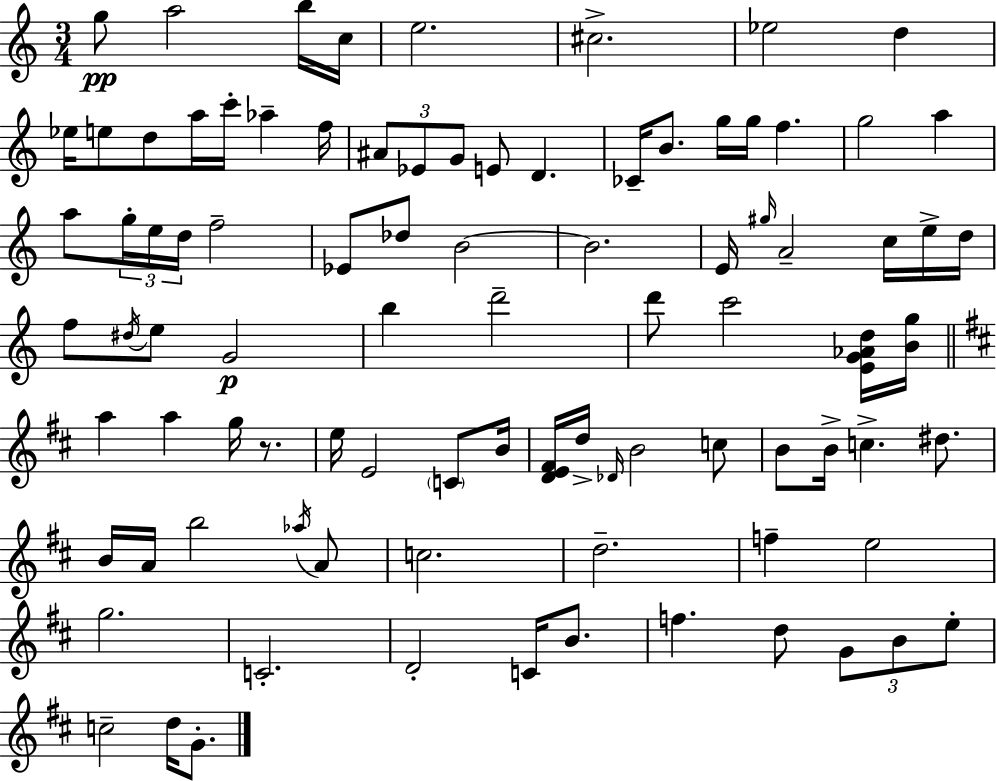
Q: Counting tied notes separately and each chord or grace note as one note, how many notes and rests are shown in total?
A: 91